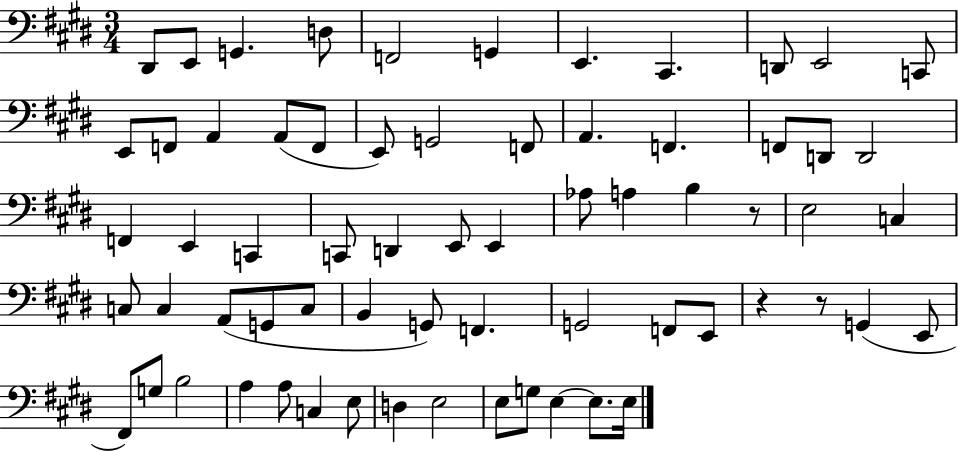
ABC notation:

X:1
T:
M:3/4
L:1/8
K:E clef=bass
D,, E,, =G,,3 =D, | =F,,4 =G,,2 | E,,3 C,,3 | =D,, E,,4 =C,, |
E,, =F,, A,,2 (A,, =F,, | E,,) =G,,4 =F,, | A,,3 =F,,3 | =F,, =D,, =D,,4 |
=F,,2 E,,2 =C,,2 | =C,, =D,,2 E,, E,,2 | _A, =A,2 B,2 z | E,4 =C,2 |
=C, =C,2 (A,, =G,, =C, | B,,2 =G,,) =F,,3 | =G,,4 =F,, E,, | z2 z (=G,,2 E,, |
F,,) =G, B,4 | A,2 A, =C,2 E, | =D,2 E,4 | E, =G, E,2- E,3/2 E,/2 |]